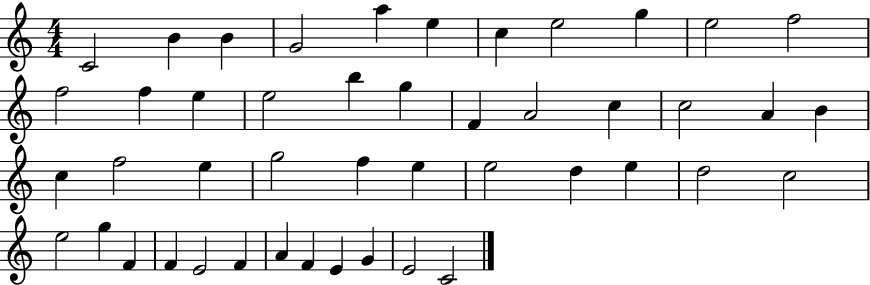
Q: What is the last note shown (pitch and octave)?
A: C4